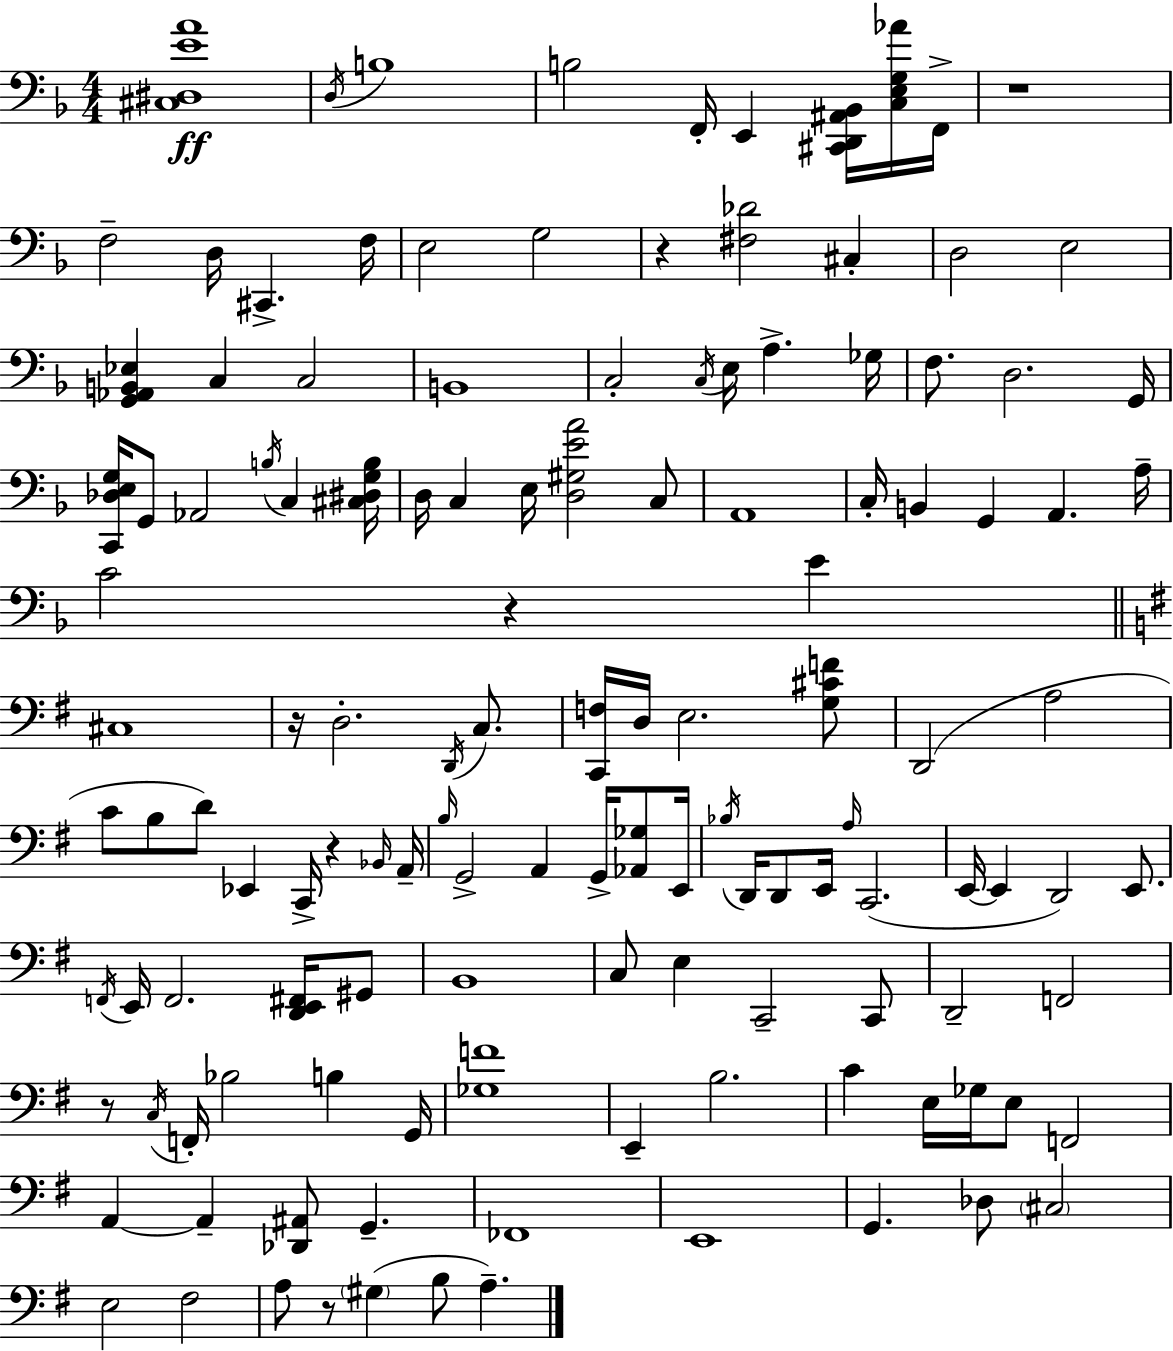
X:1
T:
M:4/4
L:1/8
K:F clef=bass
!ff![^C,^D,EA]8 | {/D,/2} =B,8 | =B,4 .F,,/2 E,,2 [^C,,D,,^A,,_B,,]/2 [=C,E,G,_A]/2 !accent!F,,/2 | z8 |
!tenuto!F,4 D,/2 !accent!^C,,3 F,/2 | E,4 G,4 | z2 [^F,_D]4 .^C,2 | D,4 E,4 |
[G,,_A,,=B,,_E,]2 C,2 C,4 | =B,,8 | .C,4 {/C,/2} E,/2 !accent!A,3 _G,/2 | F,3/2 D,6 G,,/2 |
[C,,_D,E,G,]/2 G,, _A,,4 {/=B,/2} C,2 [^C,^D,G,=B,]/2 | D,/2 C,2 E,/2 [D,^G,EA]4 C, | A,,8 | .C,/2 =B,,2 G,,2 A,,3 !tenuto!A,/2 |
C4 z2 E2 ||
K:G clef=bass
^C,8 | z/2 .D,6 {/D,,/2} C,3/2 | [C,,=F,]/2 D,/2 E,6 [G,^C=F] | (D,,4 A,4 |
C B, D) _E,,2 !accent!C,,/2 z2 {_B,,/2} !tenuto!A,,/2 | {B,/2} !accent!G,,4 A,,2 !accent!G,,/2 [_A,,_G,] E,,/2 | {/_B,/2} D,,/2 D,, E,,/2 {A,/2} (C,,6 | E,,/2- E,,2 D,,4) E,,3/2 |
{/=F,,/2} E,,/2 =F,,6 [D,,E,,^F,,]/2 ^G,, | B,,8 | C, E,2 !tenuto!C,,4 C,, | !tenuto!D,,4 =F,,4 |
z {/C,/2} .=F,,/2 _B,4 =B,2 G,,/2 | [_G,=F]8 | !tenuto!E,,2 B,6 | C2 E,/2 _G,/2 E, =F,,4 |
A,,2- !tenuto!A,,2 [_D,,^A,,] !tenuto!G,,3 | _F,,8 | E,,8 | G,,3 _D, ^C,4 |
E,4 F,4 | A, z (^G,2 B, !tenuto!A,3) |]